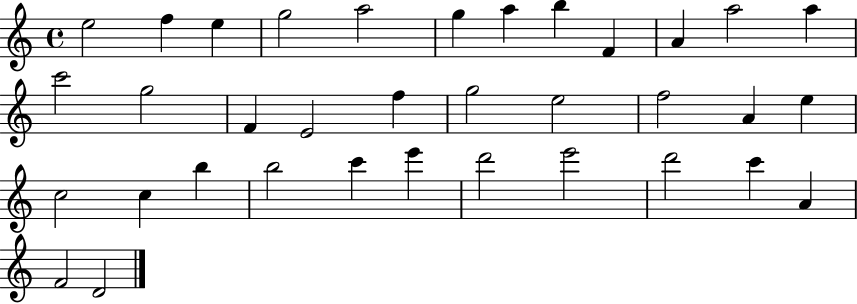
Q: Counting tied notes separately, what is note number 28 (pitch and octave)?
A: E6